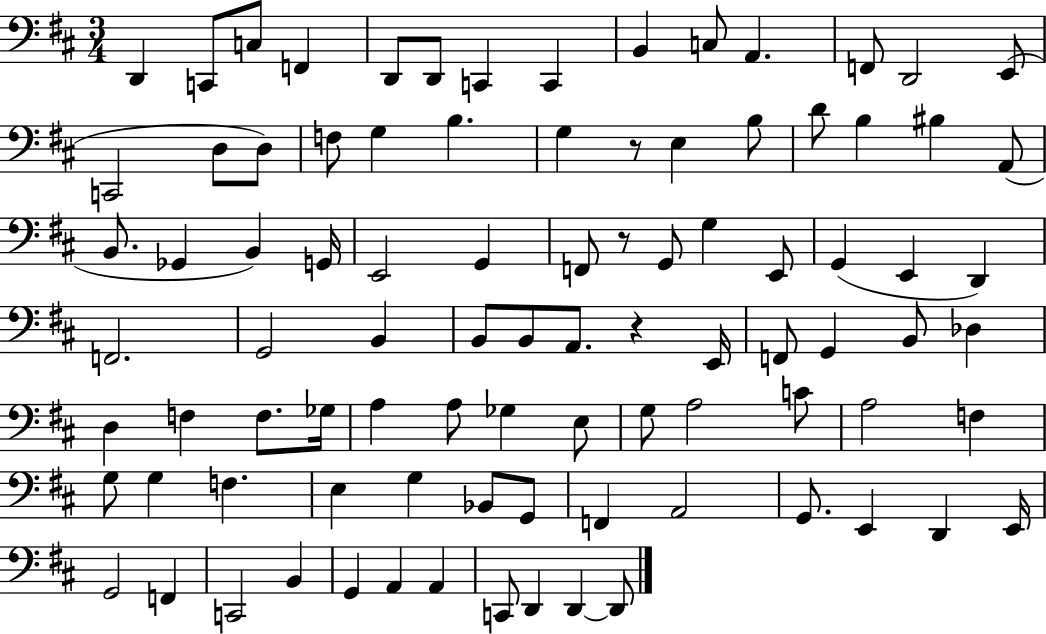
{
  \clef bass
  \numericTimeSignature
  \time 3/4
  \key d \major
  d,4 c,8 c8 f,4 | d,8 d,8 c,4 c,4 | b,4 c8 a,4. | f,8 d,2 e,8( | \break c,2 d8 d8) | f8 g4 b4. | g4 r8 e4 b8 | d'8 b4 bis4 a,8( | \break b,8. ges,4 b,4) g,16 | e,2 g,4 | f,8 r8 g,8 g4 e,8 | g,4( e,4 d,4) | \break f,2. | g,2 b,4 | b,8 b,8 a,8. r4 e,16 | f,8 g,4 b,8 des4 | \break d4 f4 f8. ges16 | a4 a8 ges4 e8 | g8 a2 c'8 | a2 f4 | \break g8 g4 f4. | e4 g4 bes,8 g,8 | f,4 a,2 | g,8. e,4 d,4 e,16 | \break g,2 f,4 | c,2 b,4 | g,4 a,4 a,4 | c,8 d,4 d,4~ d,8 | \break \bar "|."
}